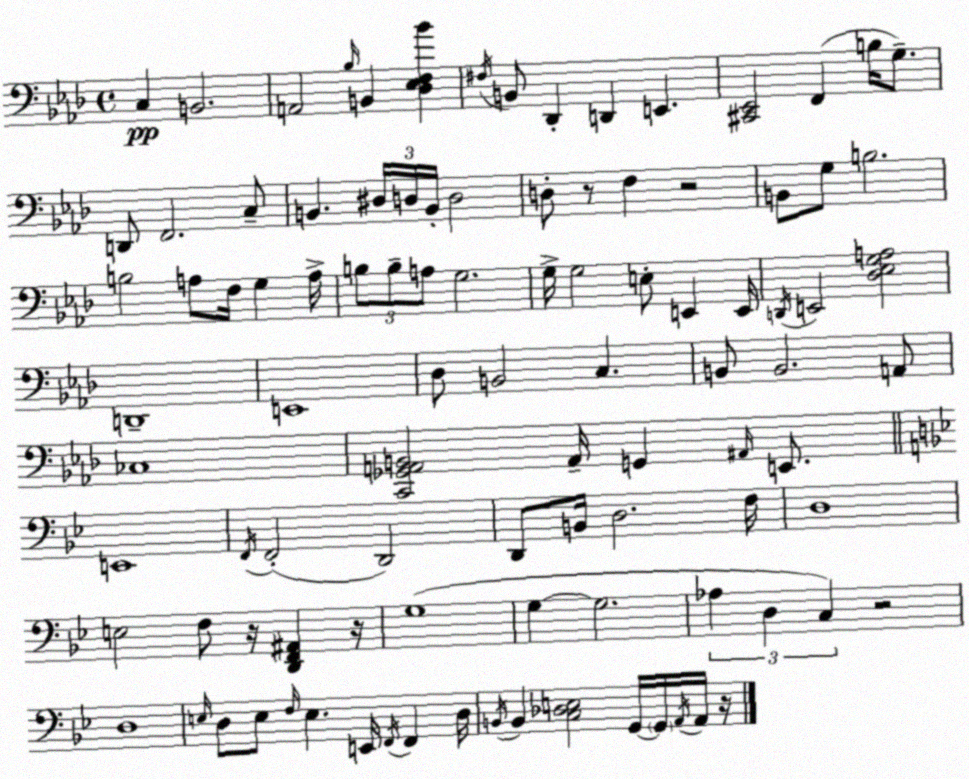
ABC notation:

X:1
T:
M:C
L:1/8
K:Ab clef=bass
!pp!C,2 =B,,6 | =A,,4 {B,/2} =B,,2 [D,E,F,_B]2 | {/^F,/2} =B,, .D,,2 =D,,2 =E,,3 | [^C,,E,,]4 (F,,2 =B,/2 !tenuto!G,3/2) |
=D,, F,,6 !tenuto!C, | =B,,3 (3^D,/2 =D,/2 .=B,,/2 =D,4 | .=D, z F,2 z4 | =B,, G, =B,6 |
=B,4 =A, F,/2 G,2 !accent!=A,/2 | (3=B, !tenuto!=B, =A, G,6 | !accent!G,/2 G,4 .=E, =E,,2 =E,,/2 | {/=D,,/2} =E,,4 [_D,_E,G,=A,]4 |
!tenuto!=D,,8 | =E,,8 | D, =B,,4 C,3 | =B,, =B,,6 =A,, |
_C,8 | [C,,_G,,=A,,=B,,]4 !tenuto!=A,,/2 =G,,2 {^A,,/2} =E,,3/2 ||
K:Bb clef=bass
=E,,8 | {/F,,/2} (.F,,4 D,,4) | D,, =B,,/2 D,6 F,/2 | D,8 |
=E,4 F, z/2 [D,,F,,^A,,]2 z/2 | (G,8 | G,2- G,6 | (3_A,2 D,2 C,2) z4 |
D,8 | {=E,/2} D, =E, {F,/2} =E,3 =E,,/2 {/F,,/2} F,,2 D,/2 | {/=B,,/2} =B,,2 [C,_D,=E,]4 G,,/2- G,,/2 {/A,,/2} A,,/2 z/2 |]